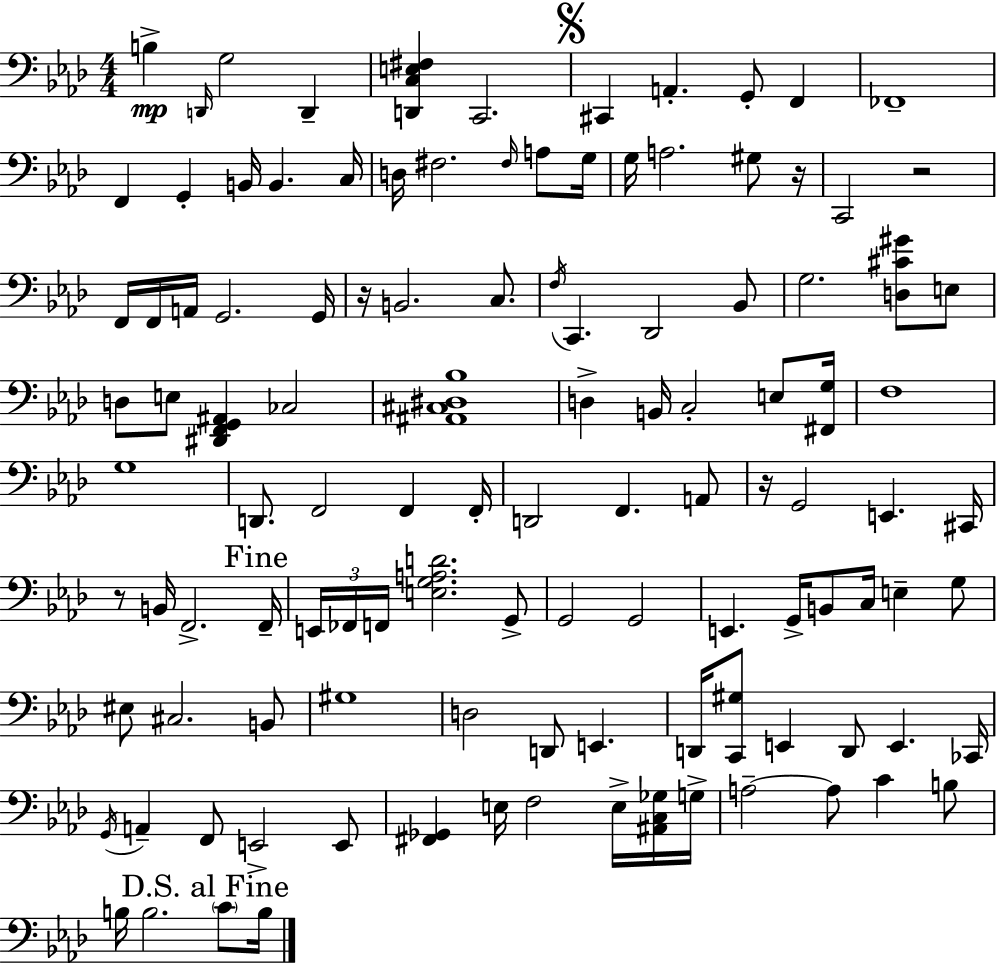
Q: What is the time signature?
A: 4/4